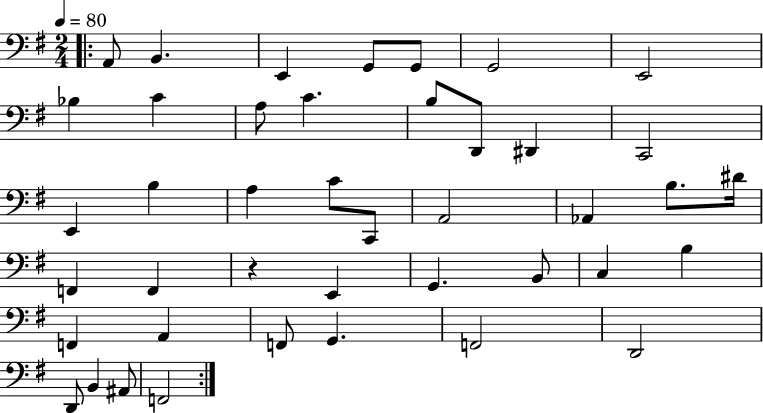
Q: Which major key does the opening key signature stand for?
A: G major